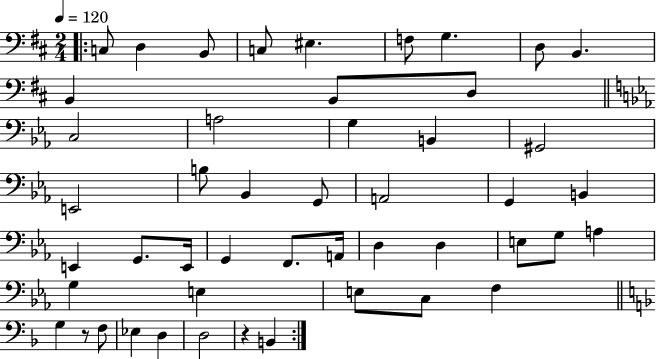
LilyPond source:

{
  \clef bass
  \numericTimeSignature
  \time 2/4
  \key d \major
  \tempo 4 = 120
  \repeat volta 2 { \bar ".|:" c8 d4 b,8 | c8 eis4. | f8 g4. | d8 b,4. | \break b,4 b,8 d8 | \bar "||" \break \key ees \major c2 | a2 | g4 b,4 | gis,2 | \break e,2 | b8 bes,4 g,8 | a,2 | g,4 b,4 | \break e,4 g,8. e,16 | g,4 f,8. a,16 | d4 d4 | e8 g8 a4 | \break g4 e4 | e8 c8 f4 | \bar "||" \break \key d \minor g4 r8 f8 | ees4 d4 | d2 | r4 b,4 | \break }
}